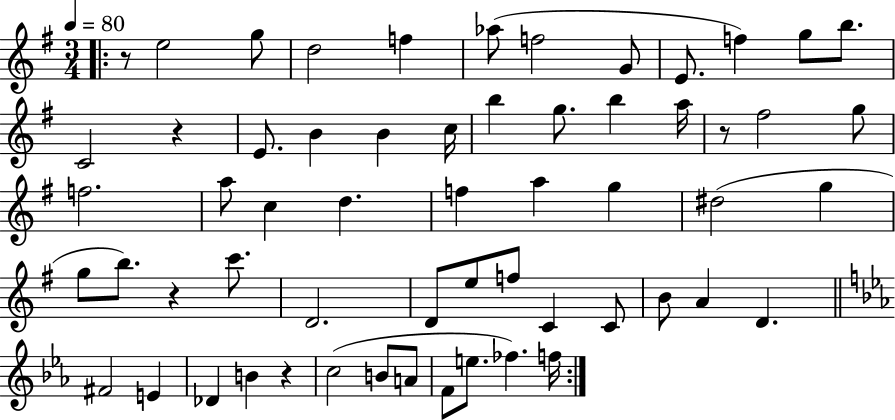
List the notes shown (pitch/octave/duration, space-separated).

R/e E5/h G5/e D5/h F5/q Ab5/e F5/h G4/e E4/e. F5/q G5/e B5/e. C4/h R/q E4/e. B4/q B4/q C5/s B5/q G5/e. B5/q A5/s R/e F#5/h G5/e F5/h. A5/e C5/q D5/q. F5/q A5/q G5/q D#5/h G5/q G5/e B5/e. R/q C6/e. D4/h. D4/e E5/e F5/e C4/q C4/e B4/e A4/q D4/q. F#4/h E4/q Db4/q B4/q R/q C5/h B4/e A4/e F4/e E5/e. Fb5/q. F5/s